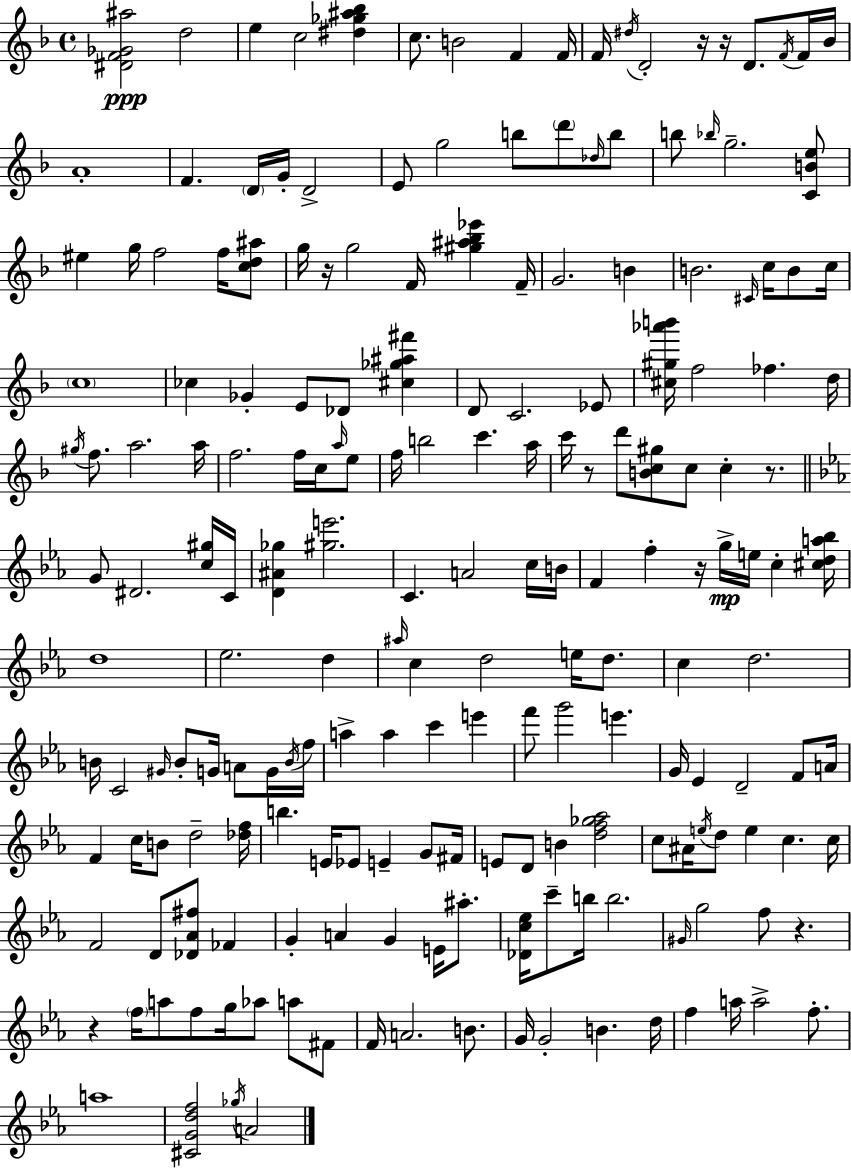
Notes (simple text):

[D#4,F4,Gb4,A#5]/h D5/h E5/q C5/h [D#5,Gb5,A#5,Bb5]/q C5/e. B4/h F4/q F4/s F4/s {D#5/s} D4/h R/s R/s D4/e. {F4/s} F4/s Bb4/s A4/w F4/q. D4/s G4/s D4/h E4/e G5/h B5/e D6/e {Db5/s} B5/e B5/e {Bb5/s} G5/h. [C4,B4,E5]/e E#5/q G5/s F5/h F5/s [C5,D5,A#5]/e G5/s R/s G5/h F4/s [G#5,A#5,Bb5,Eb6]/q F4/s G4/h. B4/q B4/h. {C#4/s} C5/s B4/e C5/s C5/w Cb5/q Gb4/q E4/e Db4/e [C#5,Gb5,A#5,F#6]/q D4/e C4/h. Eb4/e [C#5,G#5,Ab6,B6]/s F5/h Fb5/q. D5/s {G#5/s} F5/e. A5/h. A5/s F5/h. F5/s C5/s {A5/s} E5/e F5/s B5/h C6/q. A5/s C6/s R/e D6/e [B4,C5,G#5]/e C5/e C5/q R/e. G4/e D#4/h. [C5,G#5]/s C4/s [D4,A#4,Gb5]/q [G#5,E6]/h. C4/q. A4/h C5/s B4/s F4/q F5/q R/s G5/s E5/s C5/q [C#5,D5,A5,Bb5]/s D5/w Eb5/h. D5/q {A#5/s} C5/q D5/h E5/s D5/e. C5/q D5/h. B4/s C4/h {G#4/s} B4/e G4/s A4/e G4/s {B4/s} F5/s A5/q A5/q C6/q E6/q F6/e G6/h E6/q. G4/s Eb4/q D4/h F4/e A4/s F4/q C5/s B4/e D5/h [Db5,F5]/s B5/q. E4/s Eb4/e E4/q G4/e F#4/s E4/e D4/e B4/q [D5,F5,Gb5,Ab5]/h C5/e A#4/s {E5/s} D5/e E5/q C5/q. C5/s F4/h D4/e [Db4,Ab4,F#5]/e Fb4/q G4/q A4/q G4/q E4/s A#5/e. [Db4,C5,Eb5]/s C6/e B5/s B5/h. {G#4/s} G5/h F5/e R/q. R/q F5/s A5/e F5/e G5/s Ab5/e A5/e F#4/e F4/s A4/h. B4/e. G4/s G4/h B4/q. D5/s F5/q A5/s A5/h F5/e. A5/w [C#4,G4,D5,F5]/h {Gb5/s} A4/h